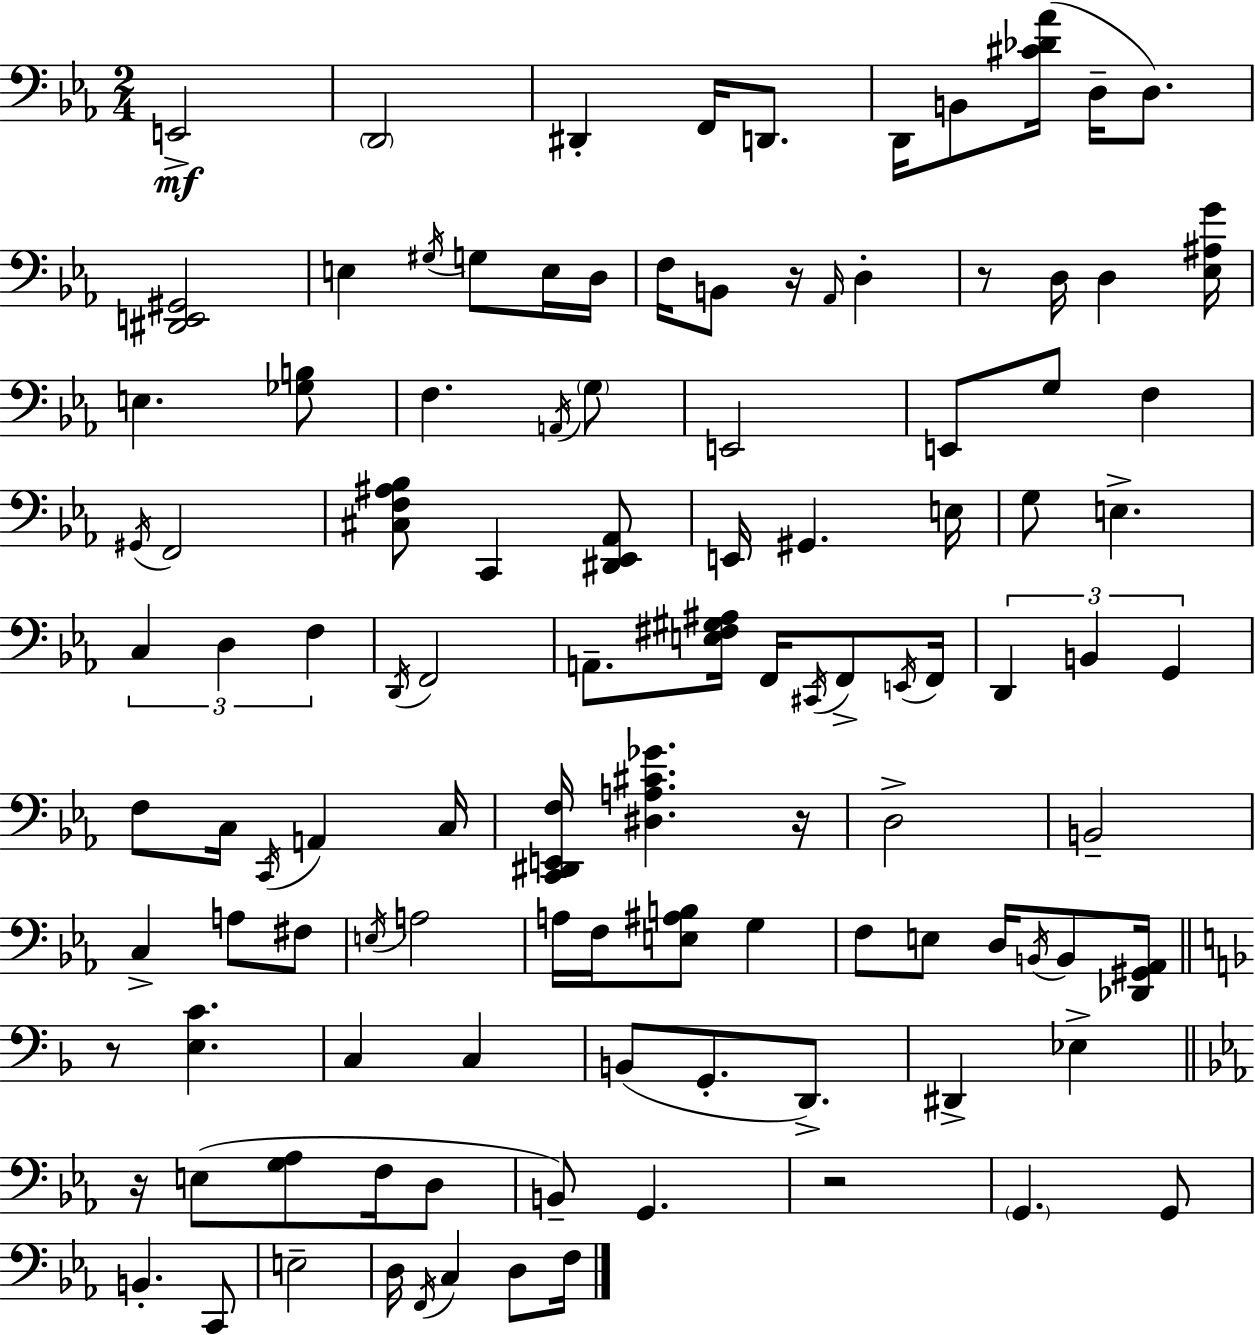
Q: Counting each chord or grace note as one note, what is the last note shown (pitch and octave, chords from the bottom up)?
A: F3